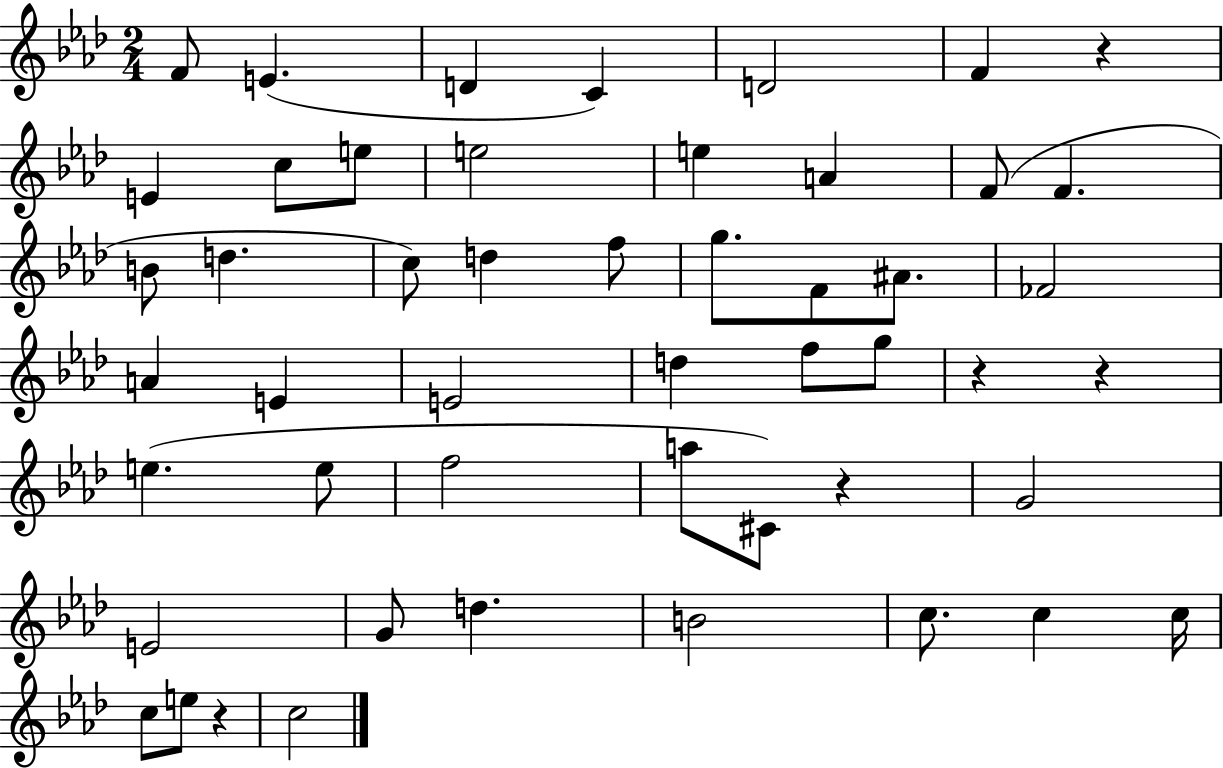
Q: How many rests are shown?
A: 5